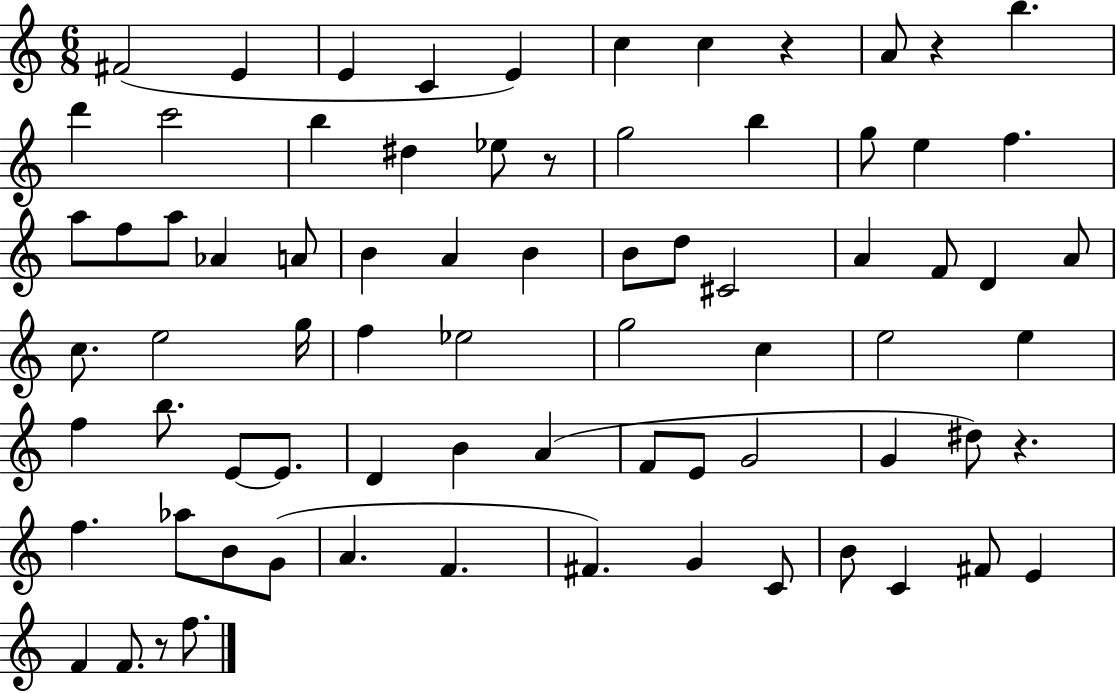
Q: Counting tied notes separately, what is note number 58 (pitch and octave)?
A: B4